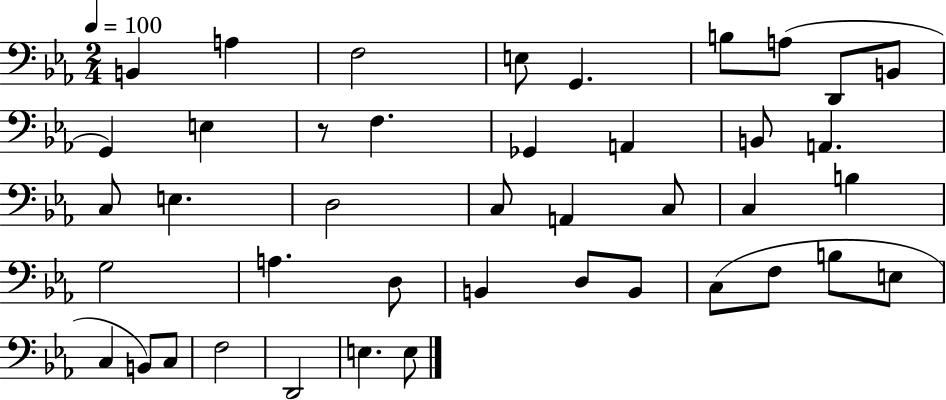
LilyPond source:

{
  \clef bass
  \numericTimeSignature
  \time 2/4
  \key ees \major
  \tempo 4 = 100
  b,4 a4 | f2 | e8 g,4. | b8 a8( d,8 b,8 | \break g,4) e4 | r8 f4. | ges,4 a,4 | b,8 a,4. | \break c8 e4. | d2 | c8 a,4 c8 | c4 b4 | \break g2 | a4. d8 | b,4 d8 b,8 | c8( f8 b8 e8 | \break c4 b,8) c8 | f2 | d,2 | e4. e8 | \break \bar "|."
}